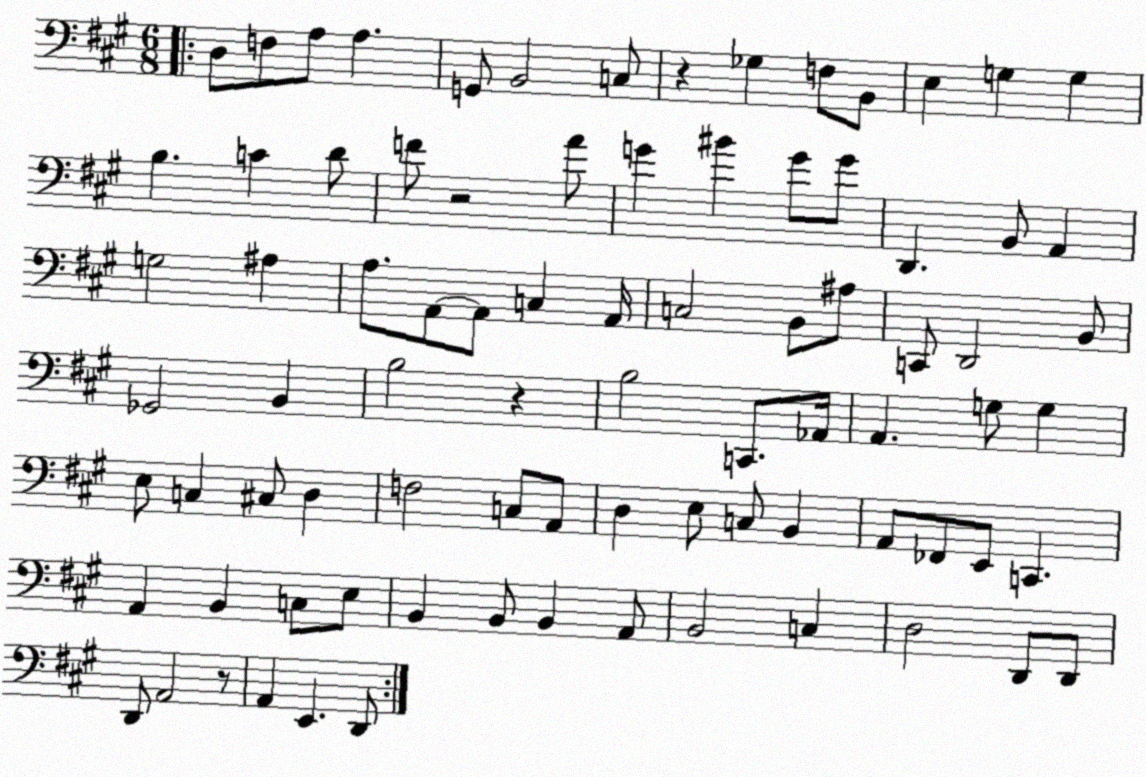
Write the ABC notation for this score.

X:1
T:
M:6/8
L:1/8
K:A clef=bass
|: D, =F, A, A,3 | =G,, B,,4 =C, | z2 _G,2 =F, B,, | E,2 =G,2 =G,2 |
B,3 =C2 D | =F z4 A | =G2 ^B2 =G =G | D,,3 B,, A,,2 |
=G,4 ^A,2 | A,3/2 A,,- A,, =C,2 A,,/2 | =C,4 B,, ^A, | =C,, D,,4 B,, |
_G,,4 B,,2 | B,4 z2 | B,4 =C,,3/2 _A,,/2 | A,,3 =G, =G,2 |
E, =C,2 ^C, D,2 | =F,4 =C, A,, | D,2 E, =C, B,,2 | A,, _F,, E,, =C,,3 |
A,,2 B,,2 =C, E, | B,,2 B,, B,,2 A,, | B,,4 =C,2 | D,4 D,, D,, |
D,, A,,4 z | A,,2 E,,3 D,, :|